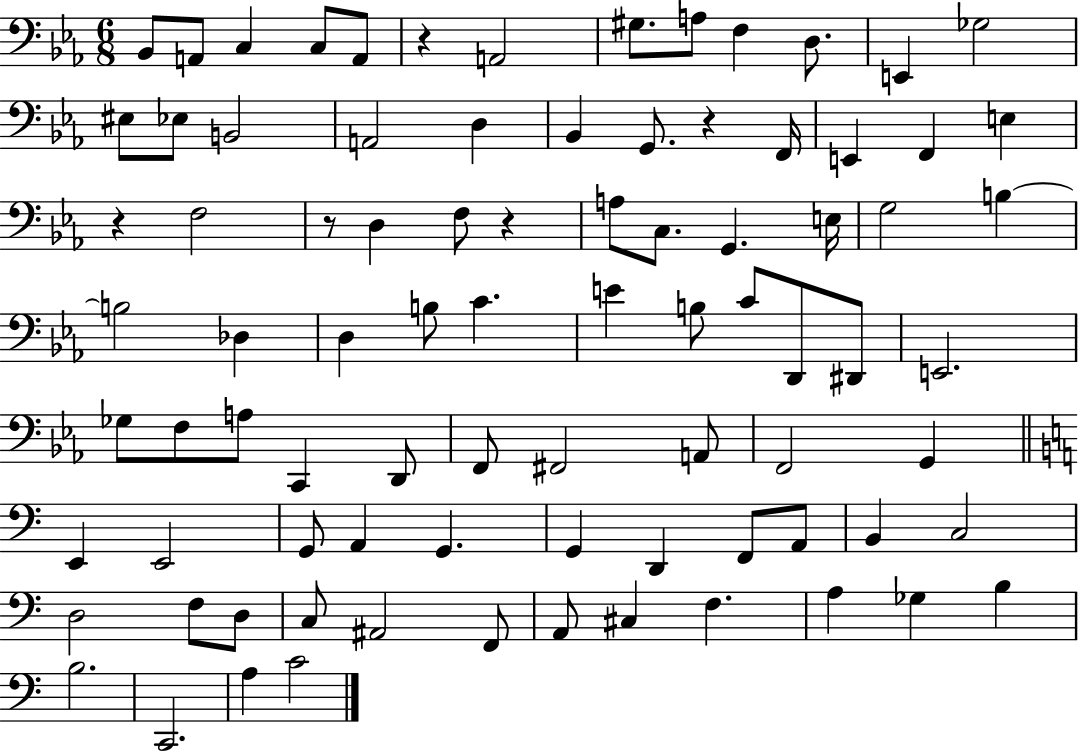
X:1
T:
M:6/8
L:1/8
K:Eb clef=bass
B,, =A,, C,2 C, =A,, | z2 =A,,4 | ^G,3/2 =A, F,2 D,3/2 | =E,,2 _G,4 |
^E, _E, =B,,4 | =A,,4 D,2 | B,,2 G,,3/2 z2 F,,/2 | =E,,2 F,,2 =E,2 |
z2 F,4 | z D,2 F, z2 | =A, C,3/2 G,,3 =E,/2 | G,4 =B,2- |
=B,4 _D,2 | D,2 =B, C3 | =E2 =B, C D,, ^D,, | =E,,6 |
_G, F, =A, C,,2 D,, | F,, ^F,,4 =A,, | F,,4 G,,2 ||
K:Am clef=bass
E,,2 E,,4 | G,, A,,2 G,,3 | G,,2 D,,2 F,, A,, | B,,2 C,4 |
D,4 F, D, | C, ^A,,4 F,, | A,, ^C,2 F,3 | A,2 _G,2 B,2 |
B,6 | C,,6 | A,2 C4 |]